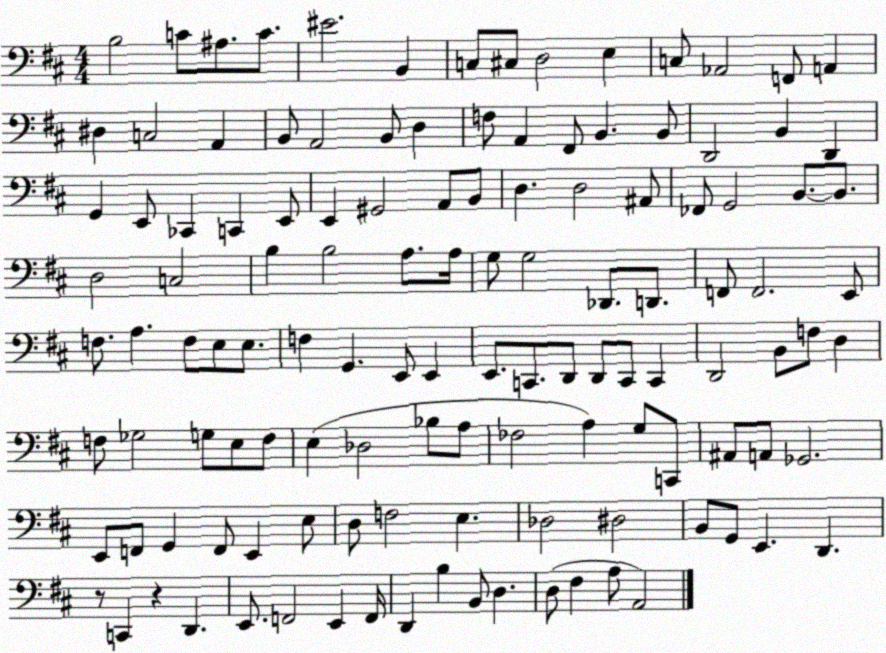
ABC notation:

X:1
T:
M:4/4
L:1/8
K:D clef=bass
B,4 =C ^A,3/2 =C3/2 | ^E6 B,,2 | =C, ^C, D,4 E,2 | =C, _A,,4 =F,, =A,,2 |
^D,2 =C,4 A,,2 | B,, A,,4 B,, D,2 | =F, A,,2 ^F,, B,,3 B,, | D,,4 B,,2 D,,2 |
G,,2 E,, _C,,2 =C,,2 E,, | E,,2 ^G,,4 A,, B,, | D,3 D,4 ^A,, | _F,, G,,4 B,,3/2- B,,3/2 |
D,4 =C,4 | B,2 B,4 A,3/2 A,/2 | G, G,4 _D,,3/2 =D,,3/2 | =F,, =F,,6 E,, |
=F,3/2 A,3 =F, E, E,3/2 | =F,2 G,,3 E,, E,,2 | E,,3/2 =C,,3/2 D,, D,, =C,, =C,,2 | D,,4 B,, =F, D,2 |
=F, _G,4 =G, E, =F, | (E,2 _D,4 _B, A, | _F,4 A,2) G, =C,, | ^A,, =A,, _G,,6 |
E,, =F,, G,,2 =F,, E,,2 E, | D, =F,4 E,3 | _D,4 ^D,4 | B,, G,, E,,3 D,,3 |
z =C,,2 z2 D,,3 | E,,3/2 =F,,4 E,,2 =F,,/2 | D,,2 B,2 B,, D,3 | (D, F,2 A, A,,4) |]